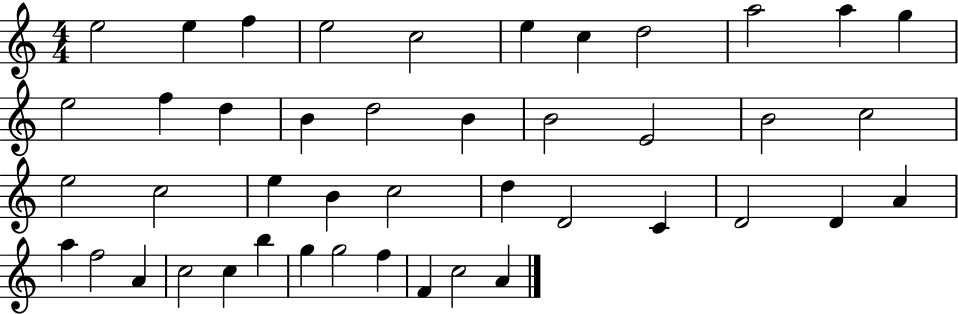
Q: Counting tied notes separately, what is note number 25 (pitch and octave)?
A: B4